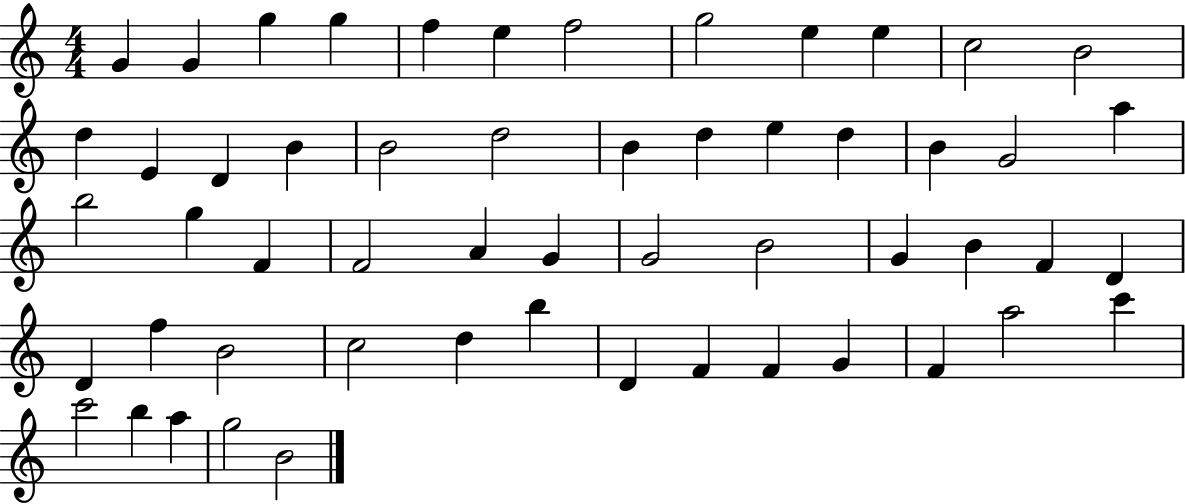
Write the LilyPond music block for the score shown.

{
  \clef treble
  \numericTimeSignature
  \time 4/4
  \key c \major
  g'4 g'4 g''4 g''4 | f''4 e''4 f''2 | g''2 e''4 e''4 | c''2 b'2 | \break d''4 e'4 d'4 b'4 | b'2 d''2 | b'4 d''4 e''4 d''4 | b'4 g'2 a''4 | \break b''2 g''4 f'4 | f'2 a'4 g'4 | g'2 b'2 | g'4 b'4 f'4 d'4 | \break d'4 f''4 b'2 | c''2 d''4 b''4 | d'4 f'4 f'4 g'4 | f'4 a''2 c'''4 | \break c'''2 b''4 a''4 | g''2 b'2 | \bar "|."
}